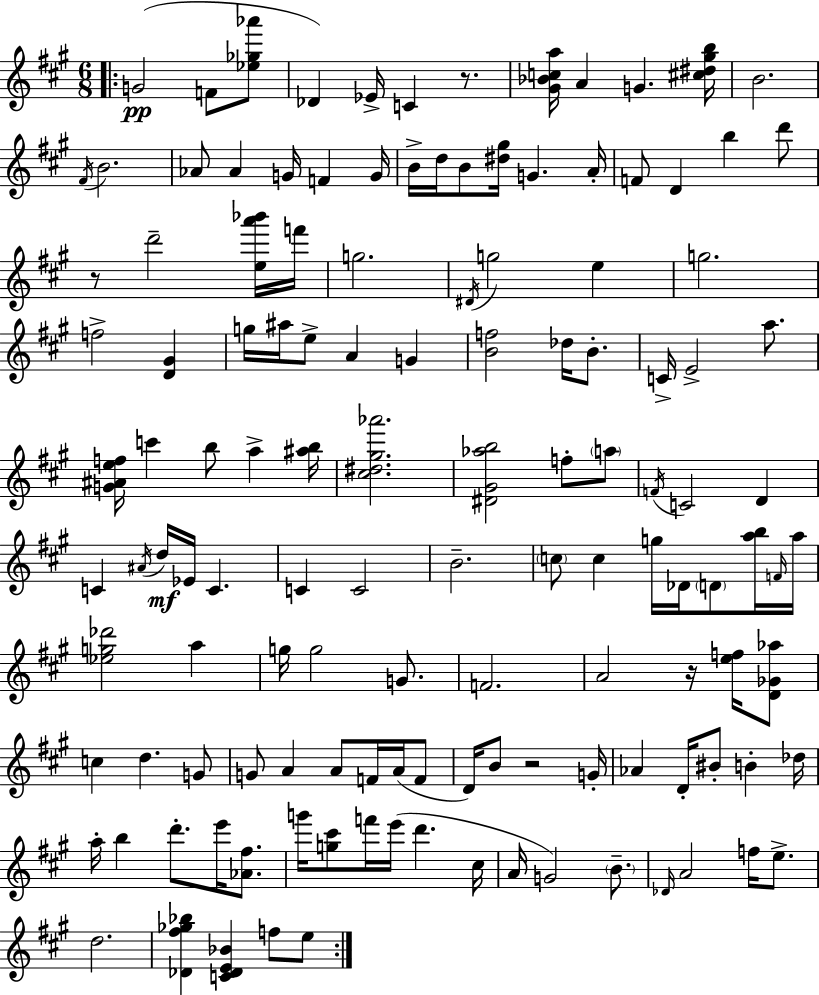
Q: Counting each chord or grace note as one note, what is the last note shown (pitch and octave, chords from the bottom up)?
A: E5